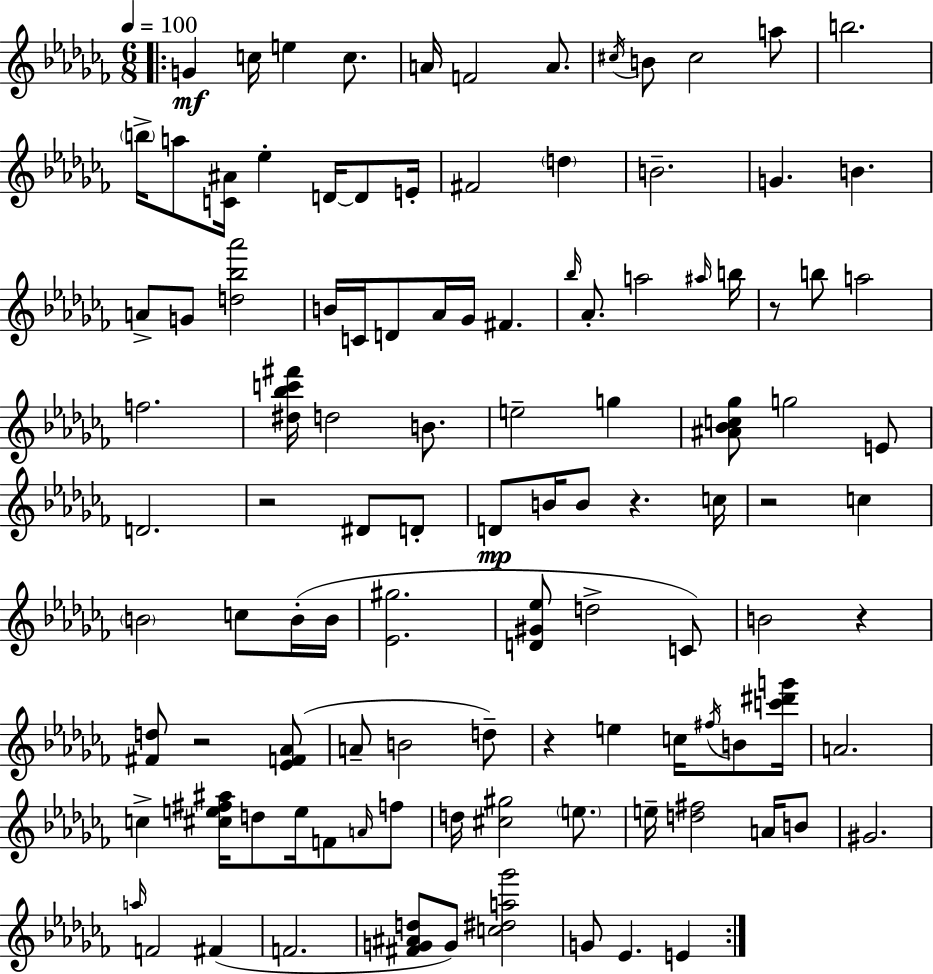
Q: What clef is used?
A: treble